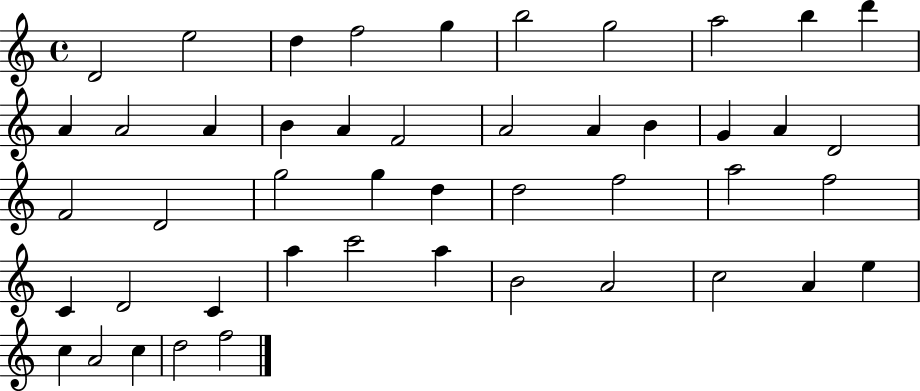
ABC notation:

X:1
T:
M:C
L:1/8
K:C
D4 e4 | d2 f4 g2 | b4 g4 | a4 b2 d'2 |
A2 A4 A2 | B2 A2 F4 | A4 A2 B2 | G2 A2 D4 |
F4 D4 | g4 g2 d2 | d4 f4 | a4 f4 |
C2 D4 C2 | a2 c'4 a2 | B4 A4 | c4 A2 e2 |
c2 A4 c2 | d4 f4 |]